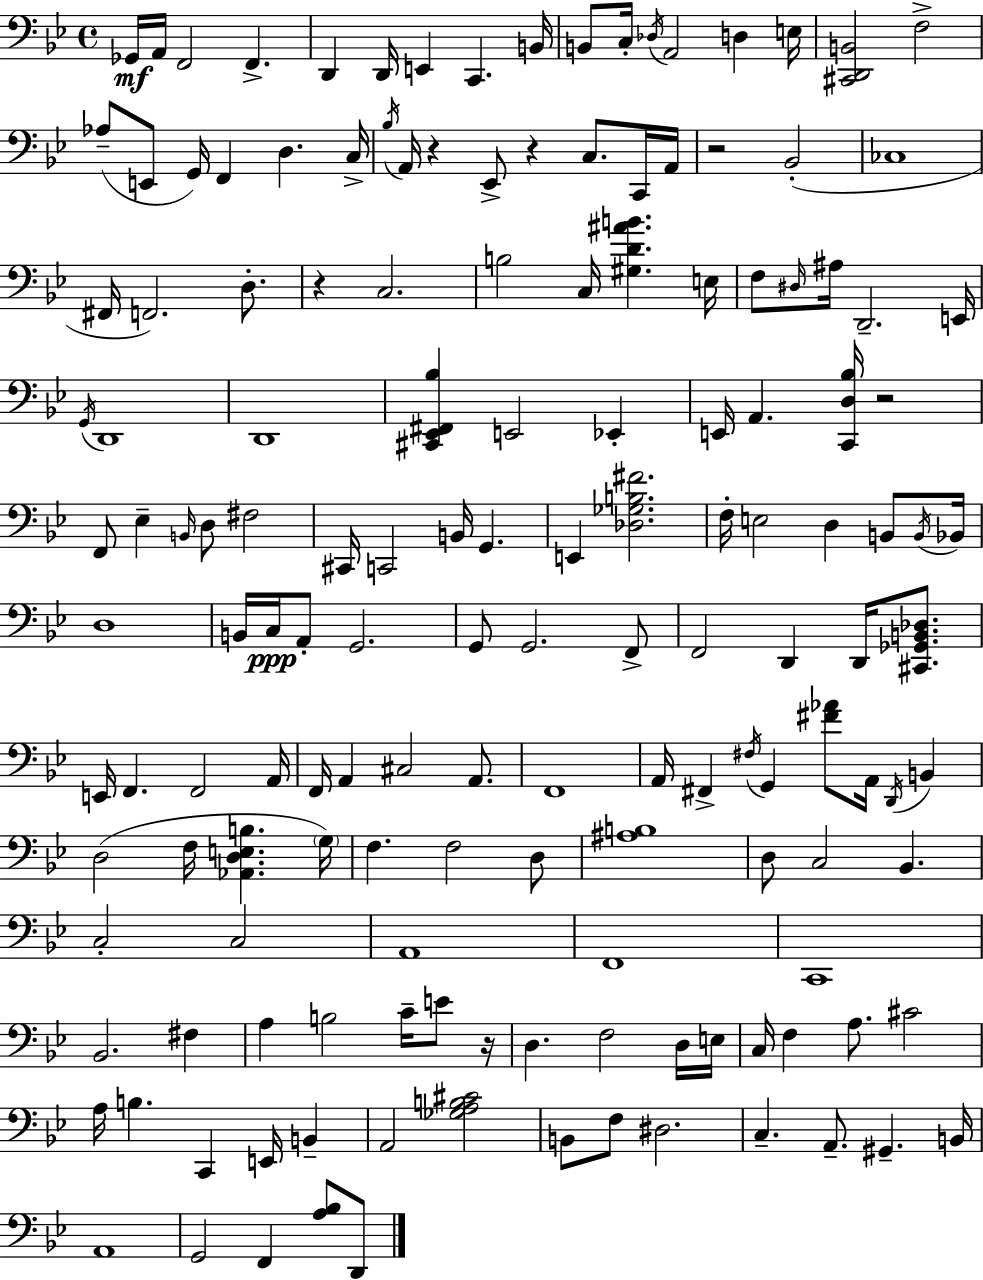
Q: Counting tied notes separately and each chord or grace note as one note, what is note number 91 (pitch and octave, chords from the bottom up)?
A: F2